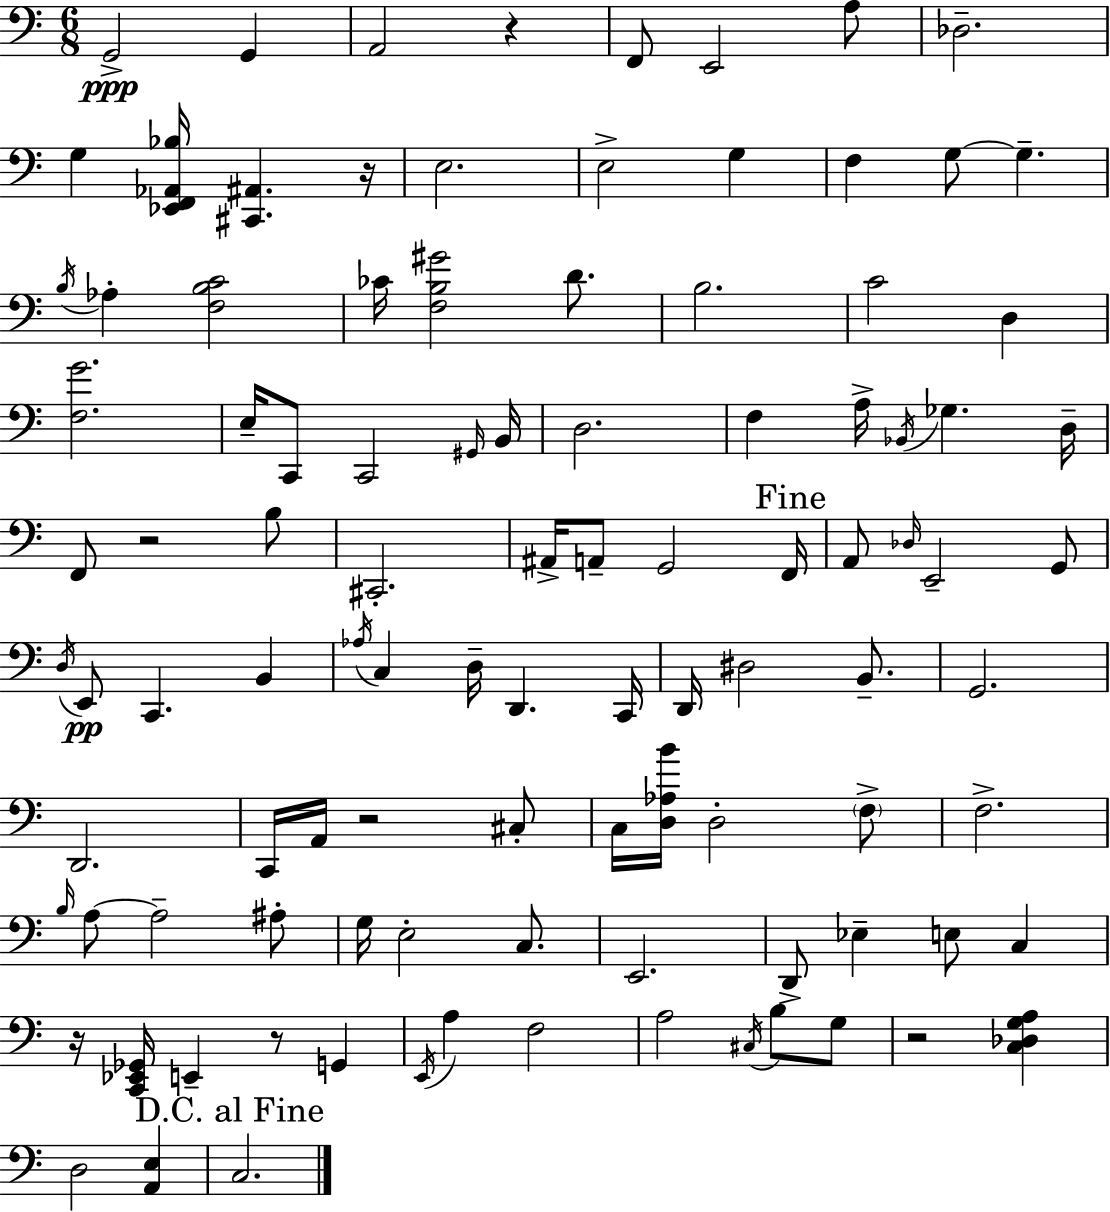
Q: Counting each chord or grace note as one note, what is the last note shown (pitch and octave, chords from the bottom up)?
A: C3